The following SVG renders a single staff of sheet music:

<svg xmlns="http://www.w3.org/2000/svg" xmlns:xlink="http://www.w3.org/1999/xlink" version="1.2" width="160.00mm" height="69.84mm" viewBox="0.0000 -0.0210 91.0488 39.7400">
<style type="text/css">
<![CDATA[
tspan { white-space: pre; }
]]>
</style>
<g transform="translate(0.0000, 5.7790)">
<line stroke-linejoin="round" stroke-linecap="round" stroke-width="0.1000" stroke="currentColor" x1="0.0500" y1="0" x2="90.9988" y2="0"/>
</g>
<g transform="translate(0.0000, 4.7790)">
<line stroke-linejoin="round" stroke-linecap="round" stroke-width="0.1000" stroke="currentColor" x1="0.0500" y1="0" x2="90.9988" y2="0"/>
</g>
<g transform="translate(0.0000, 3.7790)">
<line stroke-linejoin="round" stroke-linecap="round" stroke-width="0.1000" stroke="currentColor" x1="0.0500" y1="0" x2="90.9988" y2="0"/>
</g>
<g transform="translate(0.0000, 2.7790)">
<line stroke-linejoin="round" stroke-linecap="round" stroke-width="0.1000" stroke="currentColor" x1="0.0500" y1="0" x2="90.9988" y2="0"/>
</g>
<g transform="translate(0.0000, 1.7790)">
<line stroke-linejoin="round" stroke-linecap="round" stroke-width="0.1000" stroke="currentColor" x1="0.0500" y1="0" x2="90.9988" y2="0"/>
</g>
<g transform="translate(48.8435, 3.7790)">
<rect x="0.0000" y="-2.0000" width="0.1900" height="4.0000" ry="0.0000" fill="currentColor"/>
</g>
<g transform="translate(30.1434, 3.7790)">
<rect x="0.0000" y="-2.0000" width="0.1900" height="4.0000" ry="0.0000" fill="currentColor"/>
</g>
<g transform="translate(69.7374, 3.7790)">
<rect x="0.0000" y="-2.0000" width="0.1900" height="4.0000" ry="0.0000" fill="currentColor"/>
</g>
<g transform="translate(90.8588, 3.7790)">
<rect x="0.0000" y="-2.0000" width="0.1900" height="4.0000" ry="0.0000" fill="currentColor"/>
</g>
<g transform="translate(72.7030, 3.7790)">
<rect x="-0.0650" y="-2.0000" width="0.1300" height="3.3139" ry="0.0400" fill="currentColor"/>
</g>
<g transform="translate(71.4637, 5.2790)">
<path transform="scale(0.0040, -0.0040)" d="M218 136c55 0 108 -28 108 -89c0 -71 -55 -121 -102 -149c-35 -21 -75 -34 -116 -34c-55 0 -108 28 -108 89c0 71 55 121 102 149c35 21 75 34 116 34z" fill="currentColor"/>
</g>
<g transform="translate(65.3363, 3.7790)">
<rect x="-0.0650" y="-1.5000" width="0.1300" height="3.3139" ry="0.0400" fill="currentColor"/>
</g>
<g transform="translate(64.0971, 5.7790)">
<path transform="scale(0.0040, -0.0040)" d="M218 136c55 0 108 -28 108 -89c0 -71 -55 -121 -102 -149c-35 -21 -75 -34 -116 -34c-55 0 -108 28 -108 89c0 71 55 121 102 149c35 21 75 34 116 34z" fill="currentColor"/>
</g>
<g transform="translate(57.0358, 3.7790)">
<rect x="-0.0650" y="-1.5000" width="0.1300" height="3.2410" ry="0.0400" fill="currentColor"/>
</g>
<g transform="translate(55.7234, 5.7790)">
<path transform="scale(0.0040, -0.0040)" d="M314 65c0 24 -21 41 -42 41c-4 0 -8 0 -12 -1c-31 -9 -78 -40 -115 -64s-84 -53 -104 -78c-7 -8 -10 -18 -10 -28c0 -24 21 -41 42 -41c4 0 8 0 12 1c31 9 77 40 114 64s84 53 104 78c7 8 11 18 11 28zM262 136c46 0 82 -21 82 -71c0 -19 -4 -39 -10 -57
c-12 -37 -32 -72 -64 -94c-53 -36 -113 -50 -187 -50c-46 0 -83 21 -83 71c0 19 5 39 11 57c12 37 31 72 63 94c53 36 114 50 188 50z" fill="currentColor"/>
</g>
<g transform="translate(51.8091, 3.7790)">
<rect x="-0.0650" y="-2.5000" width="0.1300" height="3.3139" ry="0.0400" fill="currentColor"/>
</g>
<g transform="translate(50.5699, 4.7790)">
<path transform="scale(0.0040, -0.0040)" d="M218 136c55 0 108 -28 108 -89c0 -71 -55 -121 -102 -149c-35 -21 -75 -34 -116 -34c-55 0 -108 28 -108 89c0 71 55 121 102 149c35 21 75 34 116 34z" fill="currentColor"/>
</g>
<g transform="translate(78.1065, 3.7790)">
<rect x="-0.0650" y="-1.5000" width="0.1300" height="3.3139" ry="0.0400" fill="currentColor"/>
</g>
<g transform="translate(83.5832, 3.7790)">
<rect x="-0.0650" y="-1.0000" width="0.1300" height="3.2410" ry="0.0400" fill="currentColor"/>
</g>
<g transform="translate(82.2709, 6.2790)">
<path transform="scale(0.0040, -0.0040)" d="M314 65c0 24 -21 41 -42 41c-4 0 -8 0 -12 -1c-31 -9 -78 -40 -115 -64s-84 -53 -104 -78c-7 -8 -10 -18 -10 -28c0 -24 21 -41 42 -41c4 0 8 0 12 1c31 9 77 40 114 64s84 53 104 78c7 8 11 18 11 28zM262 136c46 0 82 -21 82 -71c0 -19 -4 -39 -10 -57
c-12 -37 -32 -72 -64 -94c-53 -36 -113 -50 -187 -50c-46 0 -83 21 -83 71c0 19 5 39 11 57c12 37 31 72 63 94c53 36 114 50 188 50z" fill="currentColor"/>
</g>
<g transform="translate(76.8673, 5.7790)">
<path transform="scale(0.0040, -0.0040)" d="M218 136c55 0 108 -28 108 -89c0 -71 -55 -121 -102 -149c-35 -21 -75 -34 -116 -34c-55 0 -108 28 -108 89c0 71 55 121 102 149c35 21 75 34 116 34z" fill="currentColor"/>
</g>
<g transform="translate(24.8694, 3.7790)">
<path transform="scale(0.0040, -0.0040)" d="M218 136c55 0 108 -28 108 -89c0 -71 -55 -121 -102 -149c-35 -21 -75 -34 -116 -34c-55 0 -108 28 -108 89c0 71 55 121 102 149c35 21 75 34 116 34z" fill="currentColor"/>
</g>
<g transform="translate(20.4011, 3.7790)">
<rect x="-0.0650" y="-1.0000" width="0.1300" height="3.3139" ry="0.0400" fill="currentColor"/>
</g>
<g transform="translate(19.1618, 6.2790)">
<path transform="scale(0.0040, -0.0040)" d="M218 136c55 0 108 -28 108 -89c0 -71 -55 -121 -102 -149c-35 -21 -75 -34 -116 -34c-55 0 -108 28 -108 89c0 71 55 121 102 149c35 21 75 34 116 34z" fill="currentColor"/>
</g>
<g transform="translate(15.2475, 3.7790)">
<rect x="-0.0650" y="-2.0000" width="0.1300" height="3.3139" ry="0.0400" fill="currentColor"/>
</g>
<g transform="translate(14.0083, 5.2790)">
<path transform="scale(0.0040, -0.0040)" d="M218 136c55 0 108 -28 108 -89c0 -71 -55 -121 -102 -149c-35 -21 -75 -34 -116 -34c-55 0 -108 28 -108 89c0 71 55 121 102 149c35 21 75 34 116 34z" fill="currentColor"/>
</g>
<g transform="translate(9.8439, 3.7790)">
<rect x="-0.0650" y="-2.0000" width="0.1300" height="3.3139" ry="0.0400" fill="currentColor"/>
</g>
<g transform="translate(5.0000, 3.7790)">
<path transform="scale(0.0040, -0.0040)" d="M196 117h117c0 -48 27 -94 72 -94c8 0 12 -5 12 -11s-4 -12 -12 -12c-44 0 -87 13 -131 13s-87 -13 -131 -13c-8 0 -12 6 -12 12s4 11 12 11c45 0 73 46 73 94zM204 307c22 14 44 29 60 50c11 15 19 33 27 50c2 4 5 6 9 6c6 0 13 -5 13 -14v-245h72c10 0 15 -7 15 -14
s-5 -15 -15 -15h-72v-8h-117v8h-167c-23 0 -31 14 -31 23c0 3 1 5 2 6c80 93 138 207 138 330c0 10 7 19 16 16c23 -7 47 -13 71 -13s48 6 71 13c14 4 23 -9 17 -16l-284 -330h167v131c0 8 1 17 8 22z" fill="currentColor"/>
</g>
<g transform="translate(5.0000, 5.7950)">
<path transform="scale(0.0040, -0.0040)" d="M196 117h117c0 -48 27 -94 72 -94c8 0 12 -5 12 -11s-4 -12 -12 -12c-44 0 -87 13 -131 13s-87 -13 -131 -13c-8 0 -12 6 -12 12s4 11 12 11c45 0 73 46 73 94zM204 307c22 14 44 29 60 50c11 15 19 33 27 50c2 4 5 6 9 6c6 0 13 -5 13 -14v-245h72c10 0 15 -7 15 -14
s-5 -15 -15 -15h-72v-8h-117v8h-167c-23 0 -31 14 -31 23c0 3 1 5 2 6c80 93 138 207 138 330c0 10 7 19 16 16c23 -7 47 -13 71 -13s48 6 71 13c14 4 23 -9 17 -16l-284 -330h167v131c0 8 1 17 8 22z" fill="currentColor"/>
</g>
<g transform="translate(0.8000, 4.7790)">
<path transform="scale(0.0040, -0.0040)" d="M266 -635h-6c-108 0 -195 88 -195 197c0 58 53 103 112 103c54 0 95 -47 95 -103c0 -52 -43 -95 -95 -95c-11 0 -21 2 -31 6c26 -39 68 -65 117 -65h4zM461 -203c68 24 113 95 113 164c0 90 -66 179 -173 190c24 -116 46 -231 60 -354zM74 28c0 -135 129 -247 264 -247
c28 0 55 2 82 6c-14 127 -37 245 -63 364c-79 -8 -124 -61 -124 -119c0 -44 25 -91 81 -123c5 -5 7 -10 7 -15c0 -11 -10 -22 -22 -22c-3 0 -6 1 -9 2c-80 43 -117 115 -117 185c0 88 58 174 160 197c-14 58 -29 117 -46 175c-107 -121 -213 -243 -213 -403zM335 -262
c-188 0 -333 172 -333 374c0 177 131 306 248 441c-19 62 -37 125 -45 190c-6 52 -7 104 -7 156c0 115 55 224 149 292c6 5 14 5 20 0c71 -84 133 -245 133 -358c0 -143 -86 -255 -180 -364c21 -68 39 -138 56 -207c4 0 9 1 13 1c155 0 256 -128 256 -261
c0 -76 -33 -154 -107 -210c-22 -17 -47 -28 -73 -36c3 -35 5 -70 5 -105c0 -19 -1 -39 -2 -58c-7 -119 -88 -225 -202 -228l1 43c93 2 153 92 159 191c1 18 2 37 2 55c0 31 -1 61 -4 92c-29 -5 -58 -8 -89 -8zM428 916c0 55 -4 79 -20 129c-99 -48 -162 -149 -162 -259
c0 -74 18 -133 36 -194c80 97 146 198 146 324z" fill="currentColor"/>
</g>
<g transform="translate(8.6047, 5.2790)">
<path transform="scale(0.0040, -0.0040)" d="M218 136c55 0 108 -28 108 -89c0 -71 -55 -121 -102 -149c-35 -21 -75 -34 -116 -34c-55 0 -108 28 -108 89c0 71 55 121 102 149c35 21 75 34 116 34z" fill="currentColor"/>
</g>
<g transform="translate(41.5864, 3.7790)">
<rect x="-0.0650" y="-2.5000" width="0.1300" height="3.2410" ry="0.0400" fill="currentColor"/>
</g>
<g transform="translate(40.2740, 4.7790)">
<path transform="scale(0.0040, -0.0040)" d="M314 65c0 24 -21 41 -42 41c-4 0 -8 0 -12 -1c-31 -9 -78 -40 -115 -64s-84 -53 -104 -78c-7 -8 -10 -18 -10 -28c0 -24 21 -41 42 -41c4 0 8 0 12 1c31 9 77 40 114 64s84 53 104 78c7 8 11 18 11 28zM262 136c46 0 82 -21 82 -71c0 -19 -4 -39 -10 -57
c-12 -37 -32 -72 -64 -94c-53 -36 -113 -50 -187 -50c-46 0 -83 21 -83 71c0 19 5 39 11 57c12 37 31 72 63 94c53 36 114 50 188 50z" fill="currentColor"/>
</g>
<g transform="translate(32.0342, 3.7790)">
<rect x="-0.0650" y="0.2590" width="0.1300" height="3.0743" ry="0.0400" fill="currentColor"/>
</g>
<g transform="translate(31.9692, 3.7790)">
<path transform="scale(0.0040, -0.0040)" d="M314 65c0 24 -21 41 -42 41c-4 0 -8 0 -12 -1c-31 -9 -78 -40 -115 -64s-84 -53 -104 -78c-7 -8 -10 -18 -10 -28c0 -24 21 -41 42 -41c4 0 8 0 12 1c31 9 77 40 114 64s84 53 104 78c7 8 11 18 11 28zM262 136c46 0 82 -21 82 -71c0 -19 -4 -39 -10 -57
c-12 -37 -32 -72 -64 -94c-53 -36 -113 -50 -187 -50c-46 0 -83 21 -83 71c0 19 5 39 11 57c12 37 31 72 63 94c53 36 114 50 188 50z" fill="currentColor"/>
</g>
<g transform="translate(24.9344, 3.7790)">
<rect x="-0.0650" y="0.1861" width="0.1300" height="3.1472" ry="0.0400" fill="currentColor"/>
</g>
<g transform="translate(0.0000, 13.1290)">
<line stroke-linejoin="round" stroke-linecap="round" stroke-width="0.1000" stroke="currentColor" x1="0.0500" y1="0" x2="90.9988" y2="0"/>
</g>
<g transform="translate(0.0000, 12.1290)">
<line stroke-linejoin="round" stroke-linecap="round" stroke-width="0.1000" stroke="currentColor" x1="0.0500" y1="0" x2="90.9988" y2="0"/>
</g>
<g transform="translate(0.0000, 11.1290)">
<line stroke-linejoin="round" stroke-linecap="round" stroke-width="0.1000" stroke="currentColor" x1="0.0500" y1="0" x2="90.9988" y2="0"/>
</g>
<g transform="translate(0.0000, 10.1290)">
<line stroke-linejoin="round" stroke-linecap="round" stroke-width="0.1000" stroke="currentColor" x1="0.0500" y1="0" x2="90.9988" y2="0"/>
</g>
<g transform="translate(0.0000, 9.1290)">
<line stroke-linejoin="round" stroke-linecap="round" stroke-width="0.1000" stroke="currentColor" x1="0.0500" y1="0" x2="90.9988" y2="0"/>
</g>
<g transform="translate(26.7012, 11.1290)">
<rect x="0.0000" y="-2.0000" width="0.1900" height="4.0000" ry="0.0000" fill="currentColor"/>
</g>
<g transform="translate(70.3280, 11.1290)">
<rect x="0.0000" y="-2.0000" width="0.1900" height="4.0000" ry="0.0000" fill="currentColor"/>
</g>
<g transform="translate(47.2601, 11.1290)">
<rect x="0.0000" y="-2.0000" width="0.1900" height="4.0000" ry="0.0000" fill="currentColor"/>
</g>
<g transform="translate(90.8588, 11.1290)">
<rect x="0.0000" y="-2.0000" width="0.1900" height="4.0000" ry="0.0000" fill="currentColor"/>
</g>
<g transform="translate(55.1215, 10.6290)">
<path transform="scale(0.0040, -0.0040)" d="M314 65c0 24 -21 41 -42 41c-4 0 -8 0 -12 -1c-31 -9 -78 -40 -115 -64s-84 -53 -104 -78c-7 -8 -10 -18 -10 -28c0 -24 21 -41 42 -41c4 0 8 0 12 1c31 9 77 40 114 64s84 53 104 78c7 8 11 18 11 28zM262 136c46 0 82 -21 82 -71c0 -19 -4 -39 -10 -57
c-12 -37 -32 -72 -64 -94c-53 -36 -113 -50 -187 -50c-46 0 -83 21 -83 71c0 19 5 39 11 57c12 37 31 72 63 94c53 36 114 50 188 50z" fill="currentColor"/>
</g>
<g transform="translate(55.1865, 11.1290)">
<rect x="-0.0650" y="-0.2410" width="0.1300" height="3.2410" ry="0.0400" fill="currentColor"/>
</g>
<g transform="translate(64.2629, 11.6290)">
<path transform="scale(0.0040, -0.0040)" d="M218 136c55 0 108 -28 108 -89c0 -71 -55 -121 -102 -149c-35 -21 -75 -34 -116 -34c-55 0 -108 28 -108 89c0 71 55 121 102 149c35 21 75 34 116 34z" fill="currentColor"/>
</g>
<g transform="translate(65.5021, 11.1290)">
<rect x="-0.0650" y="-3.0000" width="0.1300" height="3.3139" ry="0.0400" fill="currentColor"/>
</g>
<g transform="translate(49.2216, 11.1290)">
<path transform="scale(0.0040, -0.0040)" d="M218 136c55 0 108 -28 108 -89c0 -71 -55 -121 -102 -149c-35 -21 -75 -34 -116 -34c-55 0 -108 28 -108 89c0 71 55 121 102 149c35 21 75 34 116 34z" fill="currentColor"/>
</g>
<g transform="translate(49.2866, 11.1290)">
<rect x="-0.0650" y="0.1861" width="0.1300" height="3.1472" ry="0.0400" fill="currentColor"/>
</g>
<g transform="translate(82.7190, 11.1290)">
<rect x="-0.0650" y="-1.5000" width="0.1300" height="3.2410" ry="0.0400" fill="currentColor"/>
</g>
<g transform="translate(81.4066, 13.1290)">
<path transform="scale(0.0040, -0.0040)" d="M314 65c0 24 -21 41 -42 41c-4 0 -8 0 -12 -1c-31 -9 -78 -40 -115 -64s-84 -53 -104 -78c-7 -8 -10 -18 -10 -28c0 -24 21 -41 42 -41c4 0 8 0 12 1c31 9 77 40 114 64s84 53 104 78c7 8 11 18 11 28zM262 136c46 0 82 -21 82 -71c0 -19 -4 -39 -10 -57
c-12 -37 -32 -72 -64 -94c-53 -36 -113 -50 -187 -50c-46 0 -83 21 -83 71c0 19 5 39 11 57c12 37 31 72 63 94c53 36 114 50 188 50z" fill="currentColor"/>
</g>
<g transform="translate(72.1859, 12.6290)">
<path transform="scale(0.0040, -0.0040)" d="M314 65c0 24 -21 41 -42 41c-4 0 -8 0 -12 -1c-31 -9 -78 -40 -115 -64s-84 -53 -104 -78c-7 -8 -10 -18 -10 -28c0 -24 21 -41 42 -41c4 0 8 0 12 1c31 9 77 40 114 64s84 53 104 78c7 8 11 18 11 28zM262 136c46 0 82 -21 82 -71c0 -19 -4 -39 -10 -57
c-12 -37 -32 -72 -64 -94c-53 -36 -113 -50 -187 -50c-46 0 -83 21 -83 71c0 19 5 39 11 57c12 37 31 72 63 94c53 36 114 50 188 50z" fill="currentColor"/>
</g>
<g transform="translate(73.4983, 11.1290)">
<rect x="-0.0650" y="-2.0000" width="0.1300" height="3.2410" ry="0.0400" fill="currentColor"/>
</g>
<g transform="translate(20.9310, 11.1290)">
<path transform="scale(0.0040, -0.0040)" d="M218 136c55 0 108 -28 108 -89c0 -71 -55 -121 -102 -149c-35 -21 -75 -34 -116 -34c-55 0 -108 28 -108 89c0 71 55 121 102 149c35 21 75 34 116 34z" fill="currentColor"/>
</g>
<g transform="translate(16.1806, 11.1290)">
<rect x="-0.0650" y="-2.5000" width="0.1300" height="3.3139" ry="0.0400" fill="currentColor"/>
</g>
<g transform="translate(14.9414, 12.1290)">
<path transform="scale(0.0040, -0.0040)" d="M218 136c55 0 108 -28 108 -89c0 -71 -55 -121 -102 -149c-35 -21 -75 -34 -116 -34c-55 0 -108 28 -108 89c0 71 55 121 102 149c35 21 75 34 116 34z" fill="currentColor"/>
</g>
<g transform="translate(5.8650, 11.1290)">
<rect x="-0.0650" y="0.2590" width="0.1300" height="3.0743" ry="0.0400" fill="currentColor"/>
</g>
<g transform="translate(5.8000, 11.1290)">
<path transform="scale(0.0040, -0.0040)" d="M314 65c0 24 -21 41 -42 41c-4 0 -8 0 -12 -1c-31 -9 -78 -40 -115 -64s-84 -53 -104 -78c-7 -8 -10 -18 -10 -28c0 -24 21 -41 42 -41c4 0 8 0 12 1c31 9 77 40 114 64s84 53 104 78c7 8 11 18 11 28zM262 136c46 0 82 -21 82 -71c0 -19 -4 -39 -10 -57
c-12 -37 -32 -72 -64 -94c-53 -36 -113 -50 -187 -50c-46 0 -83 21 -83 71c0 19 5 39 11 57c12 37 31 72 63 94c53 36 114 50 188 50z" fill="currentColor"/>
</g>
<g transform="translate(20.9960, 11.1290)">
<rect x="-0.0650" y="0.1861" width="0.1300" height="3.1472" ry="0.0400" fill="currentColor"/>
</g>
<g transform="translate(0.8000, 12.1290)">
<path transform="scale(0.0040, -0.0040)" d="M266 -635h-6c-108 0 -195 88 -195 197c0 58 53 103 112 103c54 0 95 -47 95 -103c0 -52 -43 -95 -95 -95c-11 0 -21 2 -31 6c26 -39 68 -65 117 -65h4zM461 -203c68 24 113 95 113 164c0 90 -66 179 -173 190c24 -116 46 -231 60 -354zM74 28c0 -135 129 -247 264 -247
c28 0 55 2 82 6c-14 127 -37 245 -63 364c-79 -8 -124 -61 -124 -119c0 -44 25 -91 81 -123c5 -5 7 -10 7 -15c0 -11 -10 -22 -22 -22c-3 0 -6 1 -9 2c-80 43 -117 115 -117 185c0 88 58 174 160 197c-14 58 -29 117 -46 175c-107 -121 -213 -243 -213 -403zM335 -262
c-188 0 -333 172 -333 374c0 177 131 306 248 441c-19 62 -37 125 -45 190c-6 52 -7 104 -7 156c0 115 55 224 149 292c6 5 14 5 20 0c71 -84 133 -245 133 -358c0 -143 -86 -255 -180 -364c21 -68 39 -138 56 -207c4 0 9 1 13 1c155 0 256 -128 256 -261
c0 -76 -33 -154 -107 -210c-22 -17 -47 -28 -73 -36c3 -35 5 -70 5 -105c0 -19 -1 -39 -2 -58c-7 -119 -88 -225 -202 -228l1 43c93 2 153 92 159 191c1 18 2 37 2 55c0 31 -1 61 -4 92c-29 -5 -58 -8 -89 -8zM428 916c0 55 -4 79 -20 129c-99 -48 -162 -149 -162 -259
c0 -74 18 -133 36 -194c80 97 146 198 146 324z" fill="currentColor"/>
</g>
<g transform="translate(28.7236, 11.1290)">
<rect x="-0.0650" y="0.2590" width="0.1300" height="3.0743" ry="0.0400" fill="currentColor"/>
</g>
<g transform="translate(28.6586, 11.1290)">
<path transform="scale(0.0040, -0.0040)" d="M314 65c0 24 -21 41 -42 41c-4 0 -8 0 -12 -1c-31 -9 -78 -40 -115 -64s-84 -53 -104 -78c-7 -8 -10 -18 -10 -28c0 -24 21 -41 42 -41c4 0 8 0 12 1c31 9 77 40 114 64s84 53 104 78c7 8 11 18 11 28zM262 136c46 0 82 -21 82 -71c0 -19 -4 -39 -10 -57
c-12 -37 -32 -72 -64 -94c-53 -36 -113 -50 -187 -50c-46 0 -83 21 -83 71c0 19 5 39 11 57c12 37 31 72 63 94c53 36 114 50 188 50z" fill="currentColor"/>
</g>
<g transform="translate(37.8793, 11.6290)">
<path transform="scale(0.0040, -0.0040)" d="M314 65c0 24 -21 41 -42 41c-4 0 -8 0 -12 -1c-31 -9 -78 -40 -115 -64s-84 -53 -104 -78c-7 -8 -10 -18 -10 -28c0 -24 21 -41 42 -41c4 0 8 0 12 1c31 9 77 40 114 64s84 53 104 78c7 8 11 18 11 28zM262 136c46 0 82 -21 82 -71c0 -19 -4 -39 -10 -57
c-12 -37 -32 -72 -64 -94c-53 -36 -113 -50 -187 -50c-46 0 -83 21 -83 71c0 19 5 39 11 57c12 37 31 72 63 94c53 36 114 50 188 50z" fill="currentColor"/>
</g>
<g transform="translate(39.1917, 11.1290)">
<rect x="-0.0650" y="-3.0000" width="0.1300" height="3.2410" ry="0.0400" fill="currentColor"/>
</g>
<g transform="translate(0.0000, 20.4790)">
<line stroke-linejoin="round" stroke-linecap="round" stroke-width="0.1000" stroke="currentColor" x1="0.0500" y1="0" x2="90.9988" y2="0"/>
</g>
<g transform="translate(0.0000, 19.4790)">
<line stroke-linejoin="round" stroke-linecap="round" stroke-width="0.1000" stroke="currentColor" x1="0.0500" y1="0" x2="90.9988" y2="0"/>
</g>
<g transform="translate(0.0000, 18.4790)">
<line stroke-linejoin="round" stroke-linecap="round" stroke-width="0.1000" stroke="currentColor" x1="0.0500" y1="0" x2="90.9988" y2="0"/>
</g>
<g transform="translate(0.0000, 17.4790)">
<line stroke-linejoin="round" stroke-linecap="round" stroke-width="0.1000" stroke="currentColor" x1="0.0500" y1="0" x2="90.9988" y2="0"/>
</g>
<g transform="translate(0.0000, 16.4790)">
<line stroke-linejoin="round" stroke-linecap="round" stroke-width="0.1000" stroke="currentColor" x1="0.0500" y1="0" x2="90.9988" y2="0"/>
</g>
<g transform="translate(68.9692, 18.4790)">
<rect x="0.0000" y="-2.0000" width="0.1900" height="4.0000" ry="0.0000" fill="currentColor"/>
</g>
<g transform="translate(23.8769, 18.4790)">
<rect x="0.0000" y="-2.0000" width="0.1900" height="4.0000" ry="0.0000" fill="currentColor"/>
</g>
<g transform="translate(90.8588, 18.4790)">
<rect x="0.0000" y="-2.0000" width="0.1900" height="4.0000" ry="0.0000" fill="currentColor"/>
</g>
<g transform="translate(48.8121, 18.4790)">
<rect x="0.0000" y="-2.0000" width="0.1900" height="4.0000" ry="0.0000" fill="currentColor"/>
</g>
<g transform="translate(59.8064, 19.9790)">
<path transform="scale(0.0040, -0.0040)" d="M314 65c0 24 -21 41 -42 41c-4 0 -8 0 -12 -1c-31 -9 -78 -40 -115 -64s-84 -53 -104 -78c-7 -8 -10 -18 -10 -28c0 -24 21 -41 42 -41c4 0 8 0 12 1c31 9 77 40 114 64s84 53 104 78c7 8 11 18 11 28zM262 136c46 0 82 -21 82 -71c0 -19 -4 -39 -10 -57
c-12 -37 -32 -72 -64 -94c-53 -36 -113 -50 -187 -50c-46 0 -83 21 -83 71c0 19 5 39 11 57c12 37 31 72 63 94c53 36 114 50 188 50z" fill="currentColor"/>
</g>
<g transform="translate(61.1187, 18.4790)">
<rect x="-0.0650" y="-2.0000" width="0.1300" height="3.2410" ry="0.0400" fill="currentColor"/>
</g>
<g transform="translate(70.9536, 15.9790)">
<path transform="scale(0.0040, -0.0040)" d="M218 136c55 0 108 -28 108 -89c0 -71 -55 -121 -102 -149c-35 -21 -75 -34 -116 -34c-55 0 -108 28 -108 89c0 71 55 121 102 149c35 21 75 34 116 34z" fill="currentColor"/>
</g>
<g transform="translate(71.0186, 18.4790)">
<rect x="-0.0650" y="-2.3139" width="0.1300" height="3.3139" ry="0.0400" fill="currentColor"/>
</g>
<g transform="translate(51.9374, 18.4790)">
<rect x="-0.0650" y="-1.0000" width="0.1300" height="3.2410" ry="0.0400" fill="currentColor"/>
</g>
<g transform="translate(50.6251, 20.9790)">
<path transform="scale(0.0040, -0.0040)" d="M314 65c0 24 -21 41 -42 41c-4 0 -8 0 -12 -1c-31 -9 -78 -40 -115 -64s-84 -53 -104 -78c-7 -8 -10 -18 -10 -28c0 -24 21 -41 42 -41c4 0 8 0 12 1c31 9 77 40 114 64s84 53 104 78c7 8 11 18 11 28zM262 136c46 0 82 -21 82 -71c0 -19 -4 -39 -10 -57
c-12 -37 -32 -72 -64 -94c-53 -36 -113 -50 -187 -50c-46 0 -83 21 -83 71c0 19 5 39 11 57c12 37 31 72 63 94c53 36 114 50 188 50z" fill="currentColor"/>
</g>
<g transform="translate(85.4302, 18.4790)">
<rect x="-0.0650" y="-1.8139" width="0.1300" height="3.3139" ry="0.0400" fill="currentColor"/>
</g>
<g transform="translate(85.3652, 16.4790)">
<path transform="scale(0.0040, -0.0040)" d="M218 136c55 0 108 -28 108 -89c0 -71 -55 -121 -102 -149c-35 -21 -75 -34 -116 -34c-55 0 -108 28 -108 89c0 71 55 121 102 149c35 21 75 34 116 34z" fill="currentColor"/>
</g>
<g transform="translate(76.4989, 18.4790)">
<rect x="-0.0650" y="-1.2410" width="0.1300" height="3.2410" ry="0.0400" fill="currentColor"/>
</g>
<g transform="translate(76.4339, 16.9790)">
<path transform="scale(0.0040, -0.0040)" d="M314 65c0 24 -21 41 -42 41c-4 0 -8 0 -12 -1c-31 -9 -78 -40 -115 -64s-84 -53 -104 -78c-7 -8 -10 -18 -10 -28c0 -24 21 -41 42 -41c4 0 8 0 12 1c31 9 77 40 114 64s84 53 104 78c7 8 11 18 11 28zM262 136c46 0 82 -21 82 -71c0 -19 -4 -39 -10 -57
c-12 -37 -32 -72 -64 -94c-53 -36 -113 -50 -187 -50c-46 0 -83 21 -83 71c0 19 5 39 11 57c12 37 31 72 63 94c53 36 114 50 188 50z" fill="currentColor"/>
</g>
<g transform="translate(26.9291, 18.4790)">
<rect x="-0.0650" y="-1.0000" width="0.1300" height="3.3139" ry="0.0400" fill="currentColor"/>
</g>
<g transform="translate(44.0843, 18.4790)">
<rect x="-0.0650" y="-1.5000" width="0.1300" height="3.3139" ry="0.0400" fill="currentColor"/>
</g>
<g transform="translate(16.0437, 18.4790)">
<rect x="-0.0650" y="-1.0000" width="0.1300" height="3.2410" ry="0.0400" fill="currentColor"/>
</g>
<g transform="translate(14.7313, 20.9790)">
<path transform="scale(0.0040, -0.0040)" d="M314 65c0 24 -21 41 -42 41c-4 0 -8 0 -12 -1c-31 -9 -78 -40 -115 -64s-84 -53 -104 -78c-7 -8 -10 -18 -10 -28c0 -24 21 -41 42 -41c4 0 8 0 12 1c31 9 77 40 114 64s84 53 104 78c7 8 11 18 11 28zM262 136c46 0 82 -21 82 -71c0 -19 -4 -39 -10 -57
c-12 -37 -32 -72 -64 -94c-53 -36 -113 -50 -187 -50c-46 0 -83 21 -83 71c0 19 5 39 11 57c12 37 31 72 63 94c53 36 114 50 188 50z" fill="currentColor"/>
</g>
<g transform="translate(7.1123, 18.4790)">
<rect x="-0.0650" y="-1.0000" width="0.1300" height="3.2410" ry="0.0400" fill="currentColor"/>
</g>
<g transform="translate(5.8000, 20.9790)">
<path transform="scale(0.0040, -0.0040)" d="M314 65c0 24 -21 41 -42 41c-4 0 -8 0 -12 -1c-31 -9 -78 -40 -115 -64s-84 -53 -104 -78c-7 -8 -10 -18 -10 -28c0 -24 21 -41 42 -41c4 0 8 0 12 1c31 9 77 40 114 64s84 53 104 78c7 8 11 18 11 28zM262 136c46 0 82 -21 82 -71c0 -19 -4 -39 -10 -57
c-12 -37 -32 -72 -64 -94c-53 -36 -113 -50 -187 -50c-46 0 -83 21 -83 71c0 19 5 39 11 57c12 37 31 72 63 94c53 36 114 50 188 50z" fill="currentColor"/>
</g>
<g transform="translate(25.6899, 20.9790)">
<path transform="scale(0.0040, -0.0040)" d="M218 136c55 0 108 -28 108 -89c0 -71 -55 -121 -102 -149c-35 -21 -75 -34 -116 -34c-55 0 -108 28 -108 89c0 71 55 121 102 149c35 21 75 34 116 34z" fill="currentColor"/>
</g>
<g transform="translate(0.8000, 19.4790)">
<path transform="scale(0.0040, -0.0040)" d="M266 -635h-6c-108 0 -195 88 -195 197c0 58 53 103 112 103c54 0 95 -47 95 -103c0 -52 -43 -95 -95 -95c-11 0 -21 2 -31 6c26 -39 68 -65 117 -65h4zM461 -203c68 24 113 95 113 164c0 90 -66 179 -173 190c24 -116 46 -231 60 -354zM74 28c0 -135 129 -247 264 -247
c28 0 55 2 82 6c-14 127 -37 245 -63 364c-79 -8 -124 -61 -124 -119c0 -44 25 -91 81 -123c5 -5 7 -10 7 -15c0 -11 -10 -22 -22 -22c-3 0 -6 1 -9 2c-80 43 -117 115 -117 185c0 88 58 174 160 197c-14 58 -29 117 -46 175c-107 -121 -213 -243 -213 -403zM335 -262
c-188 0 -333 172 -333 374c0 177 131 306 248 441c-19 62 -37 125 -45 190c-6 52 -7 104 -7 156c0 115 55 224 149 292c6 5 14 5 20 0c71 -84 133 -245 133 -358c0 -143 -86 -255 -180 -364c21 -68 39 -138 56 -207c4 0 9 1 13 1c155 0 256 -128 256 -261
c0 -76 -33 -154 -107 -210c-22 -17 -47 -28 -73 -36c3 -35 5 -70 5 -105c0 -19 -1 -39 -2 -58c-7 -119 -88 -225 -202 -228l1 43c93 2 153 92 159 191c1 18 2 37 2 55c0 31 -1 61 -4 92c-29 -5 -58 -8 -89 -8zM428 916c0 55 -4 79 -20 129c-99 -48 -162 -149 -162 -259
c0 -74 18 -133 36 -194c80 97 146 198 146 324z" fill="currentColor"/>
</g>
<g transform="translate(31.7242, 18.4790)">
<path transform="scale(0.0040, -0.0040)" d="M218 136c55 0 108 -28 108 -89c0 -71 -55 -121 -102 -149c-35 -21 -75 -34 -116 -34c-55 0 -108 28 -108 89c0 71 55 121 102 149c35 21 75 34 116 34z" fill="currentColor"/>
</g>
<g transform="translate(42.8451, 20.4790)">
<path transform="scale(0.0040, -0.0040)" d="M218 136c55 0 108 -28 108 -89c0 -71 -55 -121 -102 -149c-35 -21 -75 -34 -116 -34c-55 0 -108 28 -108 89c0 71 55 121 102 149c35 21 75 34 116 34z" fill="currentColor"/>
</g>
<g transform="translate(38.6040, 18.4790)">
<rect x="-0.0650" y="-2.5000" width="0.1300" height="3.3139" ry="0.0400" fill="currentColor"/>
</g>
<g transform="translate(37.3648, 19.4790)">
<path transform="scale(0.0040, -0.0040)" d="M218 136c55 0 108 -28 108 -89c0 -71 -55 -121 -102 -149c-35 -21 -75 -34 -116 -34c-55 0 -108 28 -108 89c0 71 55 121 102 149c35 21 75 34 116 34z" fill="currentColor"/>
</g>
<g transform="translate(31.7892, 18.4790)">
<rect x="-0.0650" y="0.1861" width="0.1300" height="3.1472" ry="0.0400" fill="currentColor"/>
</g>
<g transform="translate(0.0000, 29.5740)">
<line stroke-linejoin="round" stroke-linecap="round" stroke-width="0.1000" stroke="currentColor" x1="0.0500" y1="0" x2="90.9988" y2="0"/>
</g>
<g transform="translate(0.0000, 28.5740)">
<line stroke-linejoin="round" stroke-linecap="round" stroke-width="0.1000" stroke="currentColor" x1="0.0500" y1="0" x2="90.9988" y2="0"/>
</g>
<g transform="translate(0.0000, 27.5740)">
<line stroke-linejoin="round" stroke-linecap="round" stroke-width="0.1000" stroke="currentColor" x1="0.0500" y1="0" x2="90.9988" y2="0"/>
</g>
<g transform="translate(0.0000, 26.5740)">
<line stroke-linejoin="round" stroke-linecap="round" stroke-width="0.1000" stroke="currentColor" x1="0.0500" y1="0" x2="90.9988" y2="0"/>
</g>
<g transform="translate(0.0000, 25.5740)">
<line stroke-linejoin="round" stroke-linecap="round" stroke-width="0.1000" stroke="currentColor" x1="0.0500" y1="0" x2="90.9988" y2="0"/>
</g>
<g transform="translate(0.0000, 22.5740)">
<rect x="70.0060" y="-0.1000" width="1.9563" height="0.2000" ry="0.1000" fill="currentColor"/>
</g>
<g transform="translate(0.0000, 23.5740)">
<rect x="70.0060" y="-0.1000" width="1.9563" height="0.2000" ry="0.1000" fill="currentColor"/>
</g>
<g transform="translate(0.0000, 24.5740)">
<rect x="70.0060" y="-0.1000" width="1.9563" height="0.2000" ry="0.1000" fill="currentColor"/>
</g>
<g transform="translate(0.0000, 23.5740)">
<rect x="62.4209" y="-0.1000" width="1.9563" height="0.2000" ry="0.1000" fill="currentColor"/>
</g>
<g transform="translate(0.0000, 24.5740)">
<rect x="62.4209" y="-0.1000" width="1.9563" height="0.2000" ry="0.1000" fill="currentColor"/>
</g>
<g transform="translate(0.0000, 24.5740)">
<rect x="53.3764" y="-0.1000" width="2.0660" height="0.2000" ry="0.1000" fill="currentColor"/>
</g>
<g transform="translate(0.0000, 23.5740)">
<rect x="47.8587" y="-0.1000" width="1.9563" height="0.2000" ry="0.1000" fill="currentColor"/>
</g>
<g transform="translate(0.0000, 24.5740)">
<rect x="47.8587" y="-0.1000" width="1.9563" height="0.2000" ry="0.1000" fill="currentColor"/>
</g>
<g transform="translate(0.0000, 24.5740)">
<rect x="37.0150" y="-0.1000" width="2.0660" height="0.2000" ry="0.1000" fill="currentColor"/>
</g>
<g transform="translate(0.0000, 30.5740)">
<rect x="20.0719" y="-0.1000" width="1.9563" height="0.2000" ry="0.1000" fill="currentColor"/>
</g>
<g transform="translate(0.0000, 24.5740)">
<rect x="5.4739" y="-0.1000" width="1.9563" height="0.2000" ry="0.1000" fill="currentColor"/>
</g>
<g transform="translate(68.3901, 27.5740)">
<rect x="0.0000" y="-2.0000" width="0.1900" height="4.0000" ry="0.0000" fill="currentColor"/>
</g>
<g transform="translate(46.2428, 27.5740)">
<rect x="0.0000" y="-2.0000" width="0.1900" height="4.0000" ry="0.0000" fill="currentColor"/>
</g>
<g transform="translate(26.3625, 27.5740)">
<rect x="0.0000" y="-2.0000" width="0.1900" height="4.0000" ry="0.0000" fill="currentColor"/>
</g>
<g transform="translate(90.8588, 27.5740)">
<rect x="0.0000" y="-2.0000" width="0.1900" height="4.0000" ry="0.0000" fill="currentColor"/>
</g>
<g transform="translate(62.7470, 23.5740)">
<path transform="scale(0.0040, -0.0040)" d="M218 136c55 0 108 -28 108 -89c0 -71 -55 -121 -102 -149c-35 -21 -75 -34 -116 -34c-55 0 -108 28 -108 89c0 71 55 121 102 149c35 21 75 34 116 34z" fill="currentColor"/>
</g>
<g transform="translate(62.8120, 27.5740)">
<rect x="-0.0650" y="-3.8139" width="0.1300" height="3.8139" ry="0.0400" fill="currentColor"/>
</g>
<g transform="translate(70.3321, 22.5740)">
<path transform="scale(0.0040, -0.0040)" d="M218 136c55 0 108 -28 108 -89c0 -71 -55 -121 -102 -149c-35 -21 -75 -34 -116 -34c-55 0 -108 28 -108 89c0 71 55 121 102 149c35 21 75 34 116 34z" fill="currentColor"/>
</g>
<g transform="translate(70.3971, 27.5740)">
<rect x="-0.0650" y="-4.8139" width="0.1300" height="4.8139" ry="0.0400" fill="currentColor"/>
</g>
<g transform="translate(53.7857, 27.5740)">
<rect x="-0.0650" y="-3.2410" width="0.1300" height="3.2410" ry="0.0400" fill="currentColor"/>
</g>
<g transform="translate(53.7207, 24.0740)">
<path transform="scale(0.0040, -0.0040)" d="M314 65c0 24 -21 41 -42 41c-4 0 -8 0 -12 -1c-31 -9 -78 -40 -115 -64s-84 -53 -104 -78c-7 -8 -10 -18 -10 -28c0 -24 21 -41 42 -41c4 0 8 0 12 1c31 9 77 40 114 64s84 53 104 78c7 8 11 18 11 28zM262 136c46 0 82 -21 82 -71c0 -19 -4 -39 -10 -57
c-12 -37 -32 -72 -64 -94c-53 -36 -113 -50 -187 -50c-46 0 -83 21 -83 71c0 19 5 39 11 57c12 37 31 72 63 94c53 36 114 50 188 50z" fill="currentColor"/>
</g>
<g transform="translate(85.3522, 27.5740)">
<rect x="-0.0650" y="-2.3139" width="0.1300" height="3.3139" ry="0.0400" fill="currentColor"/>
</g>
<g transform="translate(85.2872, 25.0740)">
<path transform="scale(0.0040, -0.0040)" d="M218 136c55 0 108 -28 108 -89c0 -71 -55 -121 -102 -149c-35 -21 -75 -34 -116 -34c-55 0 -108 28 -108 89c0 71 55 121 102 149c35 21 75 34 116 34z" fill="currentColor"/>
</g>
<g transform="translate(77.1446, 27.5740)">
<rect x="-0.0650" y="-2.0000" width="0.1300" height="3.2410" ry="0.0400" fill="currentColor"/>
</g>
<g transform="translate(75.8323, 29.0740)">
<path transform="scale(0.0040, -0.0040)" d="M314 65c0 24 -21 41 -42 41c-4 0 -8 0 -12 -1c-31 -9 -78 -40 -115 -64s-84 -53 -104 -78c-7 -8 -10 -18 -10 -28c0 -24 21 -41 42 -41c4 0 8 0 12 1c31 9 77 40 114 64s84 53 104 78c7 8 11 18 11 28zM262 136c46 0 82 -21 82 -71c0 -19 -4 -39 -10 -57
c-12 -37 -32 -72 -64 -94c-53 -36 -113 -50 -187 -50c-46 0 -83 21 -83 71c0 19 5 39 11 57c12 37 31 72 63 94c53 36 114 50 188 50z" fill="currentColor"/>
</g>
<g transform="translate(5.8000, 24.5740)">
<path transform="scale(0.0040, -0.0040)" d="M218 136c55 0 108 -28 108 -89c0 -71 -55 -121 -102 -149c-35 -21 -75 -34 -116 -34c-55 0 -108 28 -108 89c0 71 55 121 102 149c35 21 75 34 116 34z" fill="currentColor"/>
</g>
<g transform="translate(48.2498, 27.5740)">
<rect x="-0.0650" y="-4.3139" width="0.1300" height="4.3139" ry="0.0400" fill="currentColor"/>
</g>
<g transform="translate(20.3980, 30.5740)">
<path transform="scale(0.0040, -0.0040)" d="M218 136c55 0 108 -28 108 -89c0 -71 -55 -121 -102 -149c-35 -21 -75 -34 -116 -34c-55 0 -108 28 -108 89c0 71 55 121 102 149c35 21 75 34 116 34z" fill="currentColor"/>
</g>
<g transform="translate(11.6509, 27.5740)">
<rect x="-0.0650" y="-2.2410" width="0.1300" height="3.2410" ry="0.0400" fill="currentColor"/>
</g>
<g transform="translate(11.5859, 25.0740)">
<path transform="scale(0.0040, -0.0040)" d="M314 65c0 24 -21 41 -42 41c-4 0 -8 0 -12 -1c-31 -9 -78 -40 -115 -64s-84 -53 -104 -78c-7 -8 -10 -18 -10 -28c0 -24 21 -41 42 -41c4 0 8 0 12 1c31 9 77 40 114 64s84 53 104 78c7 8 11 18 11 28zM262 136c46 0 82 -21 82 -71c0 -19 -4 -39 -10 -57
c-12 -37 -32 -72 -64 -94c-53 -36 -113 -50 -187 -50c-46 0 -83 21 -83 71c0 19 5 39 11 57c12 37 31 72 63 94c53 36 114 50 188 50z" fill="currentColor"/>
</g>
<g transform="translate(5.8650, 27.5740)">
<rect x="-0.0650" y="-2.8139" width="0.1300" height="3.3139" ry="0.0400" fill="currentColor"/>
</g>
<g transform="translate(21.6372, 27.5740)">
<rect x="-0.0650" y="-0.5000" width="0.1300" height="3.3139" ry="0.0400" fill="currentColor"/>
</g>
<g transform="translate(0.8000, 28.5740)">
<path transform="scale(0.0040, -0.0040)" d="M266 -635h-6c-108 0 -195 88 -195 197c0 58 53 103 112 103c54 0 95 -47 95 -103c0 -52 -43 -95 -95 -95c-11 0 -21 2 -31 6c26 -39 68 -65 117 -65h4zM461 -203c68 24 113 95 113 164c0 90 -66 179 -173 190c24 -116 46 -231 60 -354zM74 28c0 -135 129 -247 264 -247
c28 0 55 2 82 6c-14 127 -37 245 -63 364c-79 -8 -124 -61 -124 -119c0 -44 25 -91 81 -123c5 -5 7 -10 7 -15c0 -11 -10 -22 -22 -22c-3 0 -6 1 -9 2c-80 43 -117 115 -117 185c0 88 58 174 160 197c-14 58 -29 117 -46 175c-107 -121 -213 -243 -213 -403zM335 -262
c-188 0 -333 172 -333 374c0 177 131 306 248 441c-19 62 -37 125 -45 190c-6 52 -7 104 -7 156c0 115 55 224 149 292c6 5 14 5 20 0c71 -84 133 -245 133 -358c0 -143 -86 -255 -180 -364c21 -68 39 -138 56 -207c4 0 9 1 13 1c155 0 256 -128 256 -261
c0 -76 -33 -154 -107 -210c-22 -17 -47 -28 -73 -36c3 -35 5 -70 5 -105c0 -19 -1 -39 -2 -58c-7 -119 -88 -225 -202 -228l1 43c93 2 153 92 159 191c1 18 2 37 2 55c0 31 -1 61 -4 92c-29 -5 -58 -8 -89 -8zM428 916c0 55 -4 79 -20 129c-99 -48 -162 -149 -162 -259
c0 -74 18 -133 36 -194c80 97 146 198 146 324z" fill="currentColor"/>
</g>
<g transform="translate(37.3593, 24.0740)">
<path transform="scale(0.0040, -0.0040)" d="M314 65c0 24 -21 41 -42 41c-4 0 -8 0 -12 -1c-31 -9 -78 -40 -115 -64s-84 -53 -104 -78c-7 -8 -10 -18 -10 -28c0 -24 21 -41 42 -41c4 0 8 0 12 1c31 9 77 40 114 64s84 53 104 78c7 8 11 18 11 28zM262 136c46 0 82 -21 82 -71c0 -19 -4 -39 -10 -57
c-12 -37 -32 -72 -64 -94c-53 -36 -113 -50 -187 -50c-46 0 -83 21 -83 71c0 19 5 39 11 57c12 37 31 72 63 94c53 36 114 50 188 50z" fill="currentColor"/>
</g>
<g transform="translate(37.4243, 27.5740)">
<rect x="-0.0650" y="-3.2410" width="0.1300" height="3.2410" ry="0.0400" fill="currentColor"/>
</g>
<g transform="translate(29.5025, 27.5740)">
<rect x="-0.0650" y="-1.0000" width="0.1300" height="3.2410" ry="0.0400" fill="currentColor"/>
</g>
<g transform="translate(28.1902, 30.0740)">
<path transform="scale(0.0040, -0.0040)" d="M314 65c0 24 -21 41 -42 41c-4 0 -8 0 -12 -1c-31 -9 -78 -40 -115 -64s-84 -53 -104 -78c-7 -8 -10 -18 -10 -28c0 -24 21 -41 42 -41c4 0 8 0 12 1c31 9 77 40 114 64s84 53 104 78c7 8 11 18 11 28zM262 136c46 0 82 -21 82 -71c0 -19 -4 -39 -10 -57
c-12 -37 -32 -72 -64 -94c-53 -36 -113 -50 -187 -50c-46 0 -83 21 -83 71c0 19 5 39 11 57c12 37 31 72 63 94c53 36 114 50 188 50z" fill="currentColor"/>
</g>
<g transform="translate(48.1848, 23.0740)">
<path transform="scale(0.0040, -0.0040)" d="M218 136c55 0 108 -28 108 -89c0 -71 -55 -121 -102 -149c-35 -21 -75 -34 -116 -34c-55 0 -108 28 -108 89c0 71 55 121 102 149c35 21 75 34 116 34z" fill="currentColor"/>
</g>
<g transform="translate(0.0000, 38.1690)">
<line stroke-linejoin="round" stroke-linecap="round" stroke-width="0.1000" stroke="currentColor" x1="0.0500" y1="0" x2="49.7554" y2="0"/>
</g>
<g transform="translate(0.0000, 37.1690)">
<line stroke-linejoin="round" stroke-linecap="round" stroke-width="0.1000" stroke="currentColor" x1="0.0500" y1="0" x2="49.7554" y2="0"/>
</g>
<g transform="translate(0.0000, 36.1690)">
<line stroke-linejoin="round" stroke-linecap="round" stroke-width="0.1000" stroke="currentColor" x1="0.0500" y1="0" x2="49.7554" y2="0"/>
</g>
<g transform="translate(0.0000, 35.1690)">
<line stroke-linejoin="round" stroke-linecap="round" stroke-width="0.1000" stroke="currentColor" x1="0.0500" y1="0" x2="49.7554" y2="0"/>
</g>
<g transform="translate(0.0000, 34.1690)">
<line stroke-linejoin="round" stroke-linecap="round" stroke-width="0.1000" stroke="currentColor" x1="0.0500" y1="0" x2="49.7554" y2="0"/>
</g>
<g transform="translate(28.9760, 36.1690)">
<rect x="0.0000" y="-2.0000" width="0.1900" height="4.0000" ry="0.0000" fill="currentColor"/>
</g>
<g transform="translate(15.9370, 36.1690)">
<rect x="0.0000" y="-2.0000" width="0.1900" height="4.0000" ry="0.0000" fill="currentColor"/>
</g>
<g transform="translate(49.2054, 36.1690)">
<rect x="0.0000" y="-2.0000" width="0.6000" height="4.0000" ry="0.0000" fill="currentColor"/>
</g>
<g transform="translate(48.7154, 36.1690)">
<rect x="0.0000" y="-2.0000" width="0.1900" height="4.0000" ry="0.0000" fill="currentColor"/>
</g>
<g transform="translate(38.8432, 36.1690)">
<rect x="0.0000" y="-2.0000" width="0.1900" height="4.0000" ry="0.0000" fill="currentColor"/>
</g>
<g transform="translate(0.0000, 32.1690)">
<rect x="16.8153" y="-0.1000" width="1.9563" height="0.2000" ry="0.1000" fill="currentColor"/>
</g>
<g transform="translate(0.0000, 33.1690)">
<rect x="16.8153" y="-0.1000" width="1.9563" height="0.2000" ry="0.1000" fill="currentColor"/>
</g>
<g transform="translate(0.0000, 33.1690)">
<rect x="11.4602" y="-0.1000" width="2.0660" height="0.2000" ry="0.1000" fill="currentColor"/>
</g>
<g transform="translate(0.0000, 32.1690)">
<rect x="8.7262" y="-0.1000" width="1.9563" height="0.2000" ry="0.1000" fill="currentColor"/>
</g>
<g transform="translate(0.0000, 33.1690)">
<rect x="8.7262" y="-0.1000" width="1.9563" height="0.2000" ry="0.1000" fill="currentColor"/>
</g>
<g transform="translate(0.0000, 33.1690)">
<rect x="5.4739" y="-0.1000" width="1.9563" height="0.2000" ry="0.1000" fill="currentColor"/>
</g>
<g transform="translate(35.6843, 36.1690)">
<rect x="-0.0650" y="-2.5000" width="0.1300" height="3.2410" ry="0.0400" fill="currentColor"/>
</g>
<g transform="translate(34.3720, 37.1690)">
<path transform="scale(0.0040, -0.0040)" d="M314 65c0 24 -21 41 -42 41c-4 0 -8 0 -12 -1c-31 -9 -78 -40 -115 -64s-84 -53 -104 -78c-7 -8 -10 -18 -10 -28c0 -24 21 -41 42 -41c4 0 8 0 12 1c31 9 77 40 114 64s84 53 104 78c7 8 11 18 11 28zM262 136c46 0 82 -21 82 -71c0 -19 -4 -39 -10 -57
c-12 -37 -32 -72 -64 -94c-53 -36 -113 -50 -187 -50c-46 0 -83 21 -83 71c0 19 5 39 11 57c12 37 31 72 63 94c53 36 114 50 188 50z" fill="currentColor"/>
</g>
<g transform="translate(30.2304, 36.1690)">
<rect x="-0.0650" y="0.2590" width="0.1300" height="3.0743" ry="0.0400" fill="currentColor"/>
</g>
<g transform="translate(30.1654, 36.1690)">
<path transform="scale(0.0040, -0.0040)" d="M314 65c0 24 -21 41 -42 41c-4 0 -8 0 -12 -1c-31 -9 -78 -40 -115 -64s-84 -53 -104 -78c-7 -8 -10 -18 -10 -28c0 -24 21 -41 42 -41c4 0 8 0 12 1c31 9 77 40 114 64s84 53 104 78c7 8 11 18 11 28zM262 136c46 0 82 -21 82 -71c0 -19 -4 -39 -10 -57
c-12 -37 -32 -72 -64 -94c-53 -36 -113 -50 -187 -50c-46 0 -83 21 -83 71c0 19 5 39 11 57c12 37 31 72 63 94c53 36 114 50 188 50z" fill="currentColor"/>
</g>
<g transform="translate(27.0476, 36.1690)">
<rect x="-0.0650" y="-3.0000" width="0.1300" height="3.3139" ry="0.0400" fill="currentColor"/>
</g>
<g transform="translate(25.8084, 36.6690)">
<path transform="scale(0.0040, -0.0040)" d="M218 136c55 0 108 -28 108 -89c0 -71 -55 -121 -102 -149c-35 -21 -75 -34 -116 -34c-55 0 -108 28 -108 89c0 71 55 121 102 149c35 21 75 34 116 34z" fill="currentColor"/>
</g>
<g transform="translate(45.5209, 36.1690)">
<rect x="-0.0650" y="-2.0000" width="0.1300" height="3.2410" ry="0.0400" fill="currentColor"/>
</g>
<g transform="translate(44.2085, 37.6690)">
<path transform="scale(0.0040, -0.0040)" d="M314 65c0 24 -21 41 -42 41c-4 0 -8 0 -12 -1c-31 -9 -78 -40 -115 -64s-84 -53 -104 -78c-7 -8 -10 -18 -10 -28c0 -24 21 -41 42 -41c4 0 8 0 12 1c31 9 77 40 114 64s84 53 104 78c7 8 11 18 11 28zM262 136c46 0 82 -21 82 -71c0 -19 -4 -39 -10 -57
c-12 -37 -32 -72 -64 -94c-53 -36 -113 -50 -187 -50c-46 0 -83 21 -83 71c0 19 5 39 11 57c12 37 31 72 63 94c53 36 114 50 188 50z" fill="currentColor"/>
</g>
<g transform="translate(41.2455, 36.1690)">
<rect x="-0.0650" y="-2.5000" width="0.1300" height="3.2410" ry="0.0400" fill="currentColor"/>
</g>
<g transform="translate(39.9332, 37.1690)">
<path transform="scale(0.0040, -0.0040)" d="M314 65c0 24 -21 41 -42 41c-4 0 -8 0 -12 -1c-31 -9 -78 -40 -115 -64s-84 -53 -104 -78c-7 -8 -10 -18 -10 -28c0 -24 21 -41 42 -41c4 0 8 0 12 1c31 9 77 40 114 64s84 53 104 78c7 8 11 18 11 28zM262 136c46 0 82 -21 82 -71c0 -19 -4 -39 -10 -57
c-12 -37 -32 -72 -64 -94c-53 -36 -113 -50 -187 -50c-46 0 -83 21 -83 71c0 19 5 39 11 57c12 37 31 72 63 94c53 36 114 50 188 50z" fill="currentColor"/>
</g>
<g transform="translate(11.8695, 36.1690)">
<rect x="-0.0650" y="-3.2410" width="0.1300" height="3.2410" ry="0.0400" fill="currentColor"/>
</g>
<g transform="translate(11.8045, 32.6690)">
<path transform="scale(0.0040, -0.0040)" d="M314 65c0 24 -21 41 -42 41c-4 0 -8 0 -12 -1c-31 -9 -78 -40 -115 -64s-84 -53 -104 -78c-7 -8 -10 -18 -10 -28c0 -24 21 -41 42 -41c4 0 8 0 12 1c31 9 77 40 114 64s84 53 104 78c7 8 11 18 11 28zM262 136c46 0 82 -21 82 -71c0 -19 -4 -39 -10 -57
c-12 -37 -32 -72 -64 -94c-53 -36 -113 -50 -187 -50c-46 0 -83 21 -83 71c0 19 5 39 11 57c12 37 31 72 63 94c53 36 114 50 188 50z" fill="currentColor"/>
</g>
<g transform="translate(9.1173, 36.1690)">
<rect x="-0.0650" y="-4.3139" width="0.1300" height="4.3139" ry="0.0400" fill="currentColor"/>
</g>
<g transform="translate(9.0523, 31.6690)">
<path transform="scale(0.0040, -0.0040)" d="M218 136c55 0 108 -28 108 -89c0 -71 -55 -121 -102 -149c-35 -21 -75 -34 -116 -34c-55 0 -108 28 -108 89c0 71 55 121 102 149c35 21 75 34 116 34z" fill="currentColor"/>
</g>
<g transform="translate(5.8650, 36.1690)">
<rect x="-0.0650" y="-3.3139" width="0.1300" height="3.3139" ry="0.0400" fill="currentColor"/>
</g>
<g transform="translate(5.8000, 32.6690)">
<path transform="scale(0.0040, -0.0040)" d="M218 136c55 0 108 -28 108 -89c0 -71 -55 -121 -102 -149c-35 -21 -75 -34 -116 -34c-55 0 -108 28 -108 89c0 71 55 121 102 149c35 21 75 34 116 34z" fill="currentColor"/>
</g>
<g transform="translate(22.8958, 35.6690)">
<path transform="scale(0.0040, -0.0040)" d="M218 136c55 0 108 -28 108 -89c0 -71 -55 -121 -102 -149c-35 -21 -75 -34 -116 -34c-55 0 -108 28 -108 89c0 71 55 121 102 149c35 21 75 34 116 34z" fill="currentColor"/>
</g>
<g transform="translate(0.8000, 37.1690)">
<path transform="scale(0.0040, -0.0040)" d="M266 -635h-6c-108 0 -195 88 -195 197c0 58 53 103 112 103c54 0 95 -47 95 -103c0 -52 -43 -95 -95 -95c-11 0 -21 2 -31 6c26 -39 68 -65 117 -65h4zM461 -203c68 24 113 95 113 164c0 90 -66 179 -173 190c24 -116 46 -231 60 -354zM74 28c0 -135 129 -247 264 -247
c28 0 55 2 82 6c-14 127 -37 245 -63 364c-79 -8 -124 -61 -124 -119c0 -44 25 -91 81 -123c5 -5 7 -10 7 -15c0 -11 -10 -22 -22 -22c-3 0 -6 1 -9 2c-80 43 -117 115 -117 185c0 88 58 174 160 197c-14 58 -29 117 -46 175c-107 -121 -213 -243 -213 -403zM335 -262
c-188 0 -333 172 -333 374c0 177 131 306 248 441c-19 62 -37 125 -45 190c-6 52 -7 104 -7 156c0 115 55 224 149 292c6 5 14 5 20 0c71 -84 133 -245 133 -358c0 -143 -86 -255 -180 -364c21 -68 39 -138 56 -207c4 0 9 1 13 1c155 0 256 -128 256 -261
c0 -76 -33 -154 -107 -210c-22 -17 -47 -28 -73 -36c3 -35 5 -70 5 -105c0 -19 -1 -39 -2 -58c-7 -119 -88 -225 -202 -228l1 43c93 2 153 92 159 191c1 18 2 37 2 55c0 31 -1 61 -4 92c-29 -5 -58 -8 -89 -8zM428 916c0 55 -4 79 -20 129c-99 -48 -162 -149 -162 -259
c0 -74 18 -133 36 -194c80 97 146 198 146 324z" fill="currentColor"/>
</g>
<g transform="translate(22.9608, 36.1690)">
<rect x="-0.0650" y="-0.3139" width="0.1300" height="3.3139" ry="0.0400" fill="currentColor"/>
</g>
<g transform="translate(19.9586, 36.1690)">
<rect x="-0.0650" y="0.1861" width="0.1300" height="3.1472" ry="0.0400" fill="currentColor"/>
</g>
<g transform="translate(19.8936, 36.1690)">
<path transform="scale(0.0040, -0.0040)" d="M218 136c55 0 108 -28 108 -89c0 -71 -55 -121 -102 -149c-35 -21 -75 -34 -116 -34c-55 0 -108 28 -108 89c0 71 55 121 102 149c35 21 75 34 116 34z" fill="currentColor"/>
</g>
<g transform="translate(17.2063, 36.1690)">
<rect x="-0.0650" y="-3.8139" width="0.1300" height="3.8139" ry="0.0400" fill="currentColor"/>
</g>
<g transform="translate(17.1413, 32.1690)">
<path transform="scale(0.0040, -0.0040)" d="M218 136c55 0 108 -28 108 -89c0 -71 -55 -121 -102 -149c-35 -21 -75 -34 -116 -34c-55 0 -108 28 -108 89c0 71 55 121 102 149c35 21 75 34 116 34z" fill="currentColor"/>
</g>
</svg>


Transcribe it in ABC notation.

X:1
T:
M:4/4
L:1/8
K:C
F2 F2 D2 B2 | B4 G4 | G2 E4 E2 | F2 E2 D4 |
B4 G2 B2 | B4 A4 | B2 c4 A2 | F4 E4 |
D4 D4 | D2 B2 G2 E2 | D4 F4 | g2 e4 f2 |
a2 g4 C2 | D4 b4 | d'2 b4 c'2 | e'2 F4 g2 |
b2 d'2 b4 | c'2 B2 c2 A2 | B4 G4 | G4 F4 |]